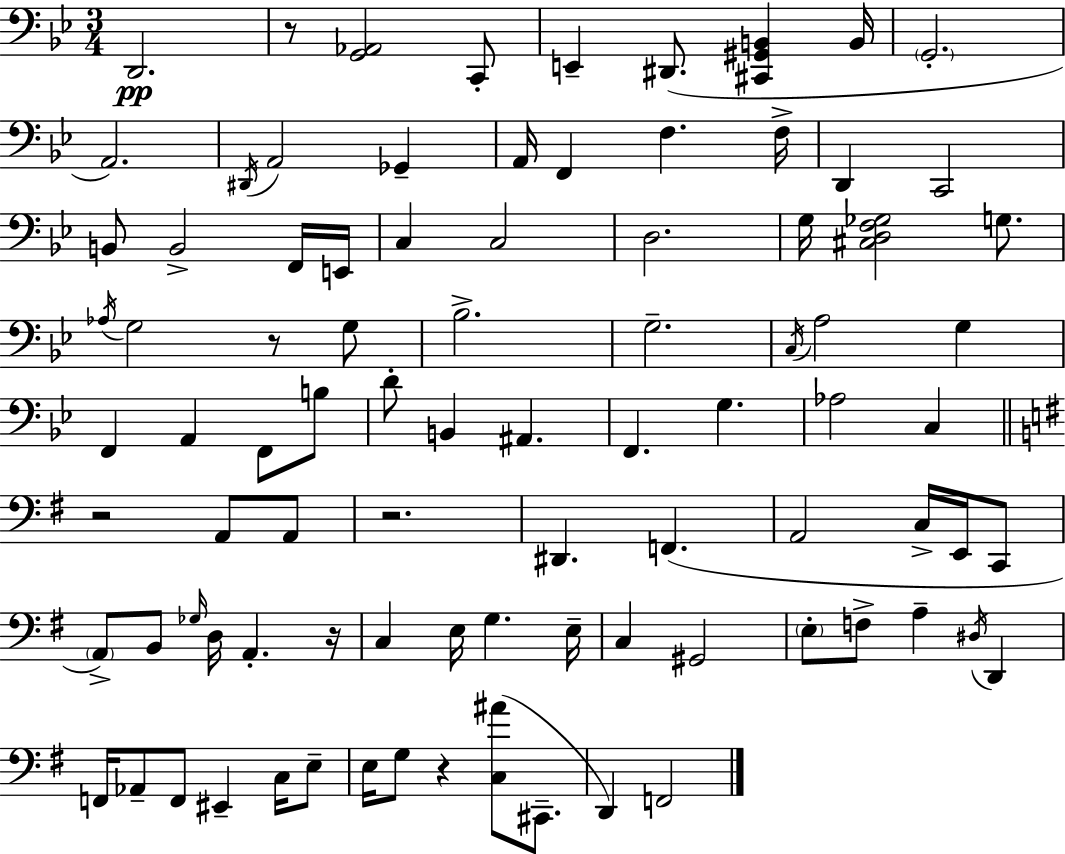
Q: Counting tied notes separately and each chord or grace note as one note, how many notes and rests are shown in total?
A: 89